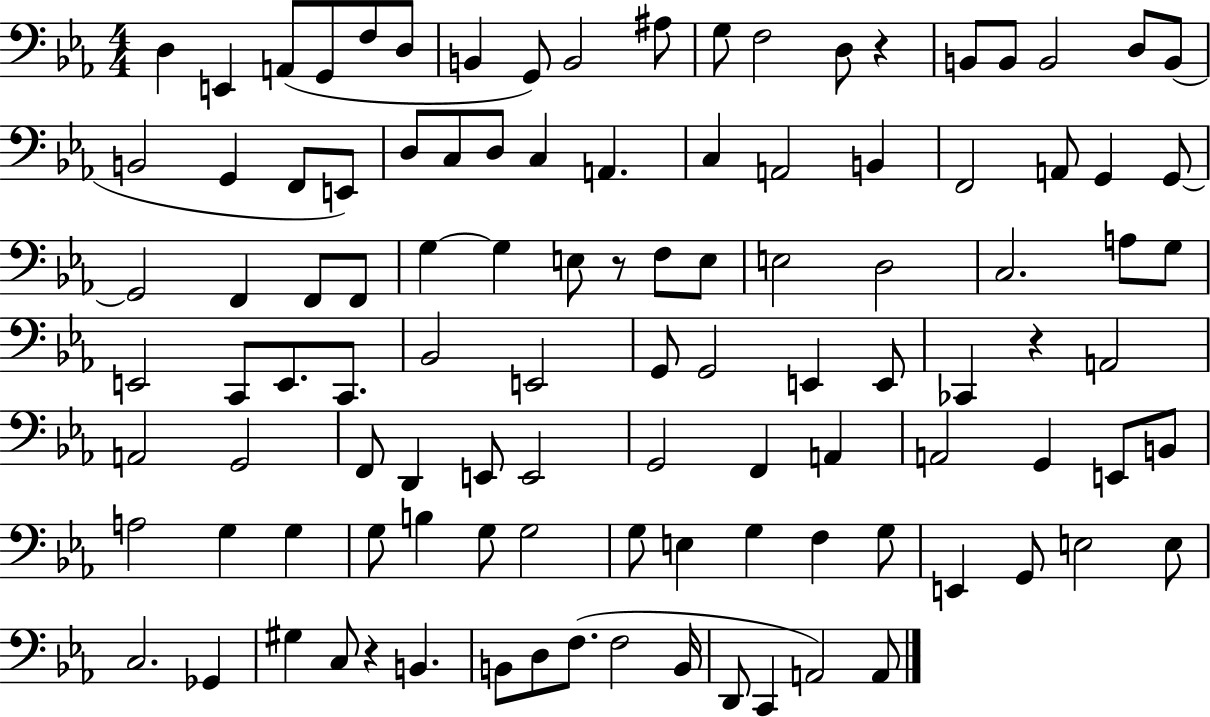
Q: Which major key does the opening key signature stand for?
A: Eb major